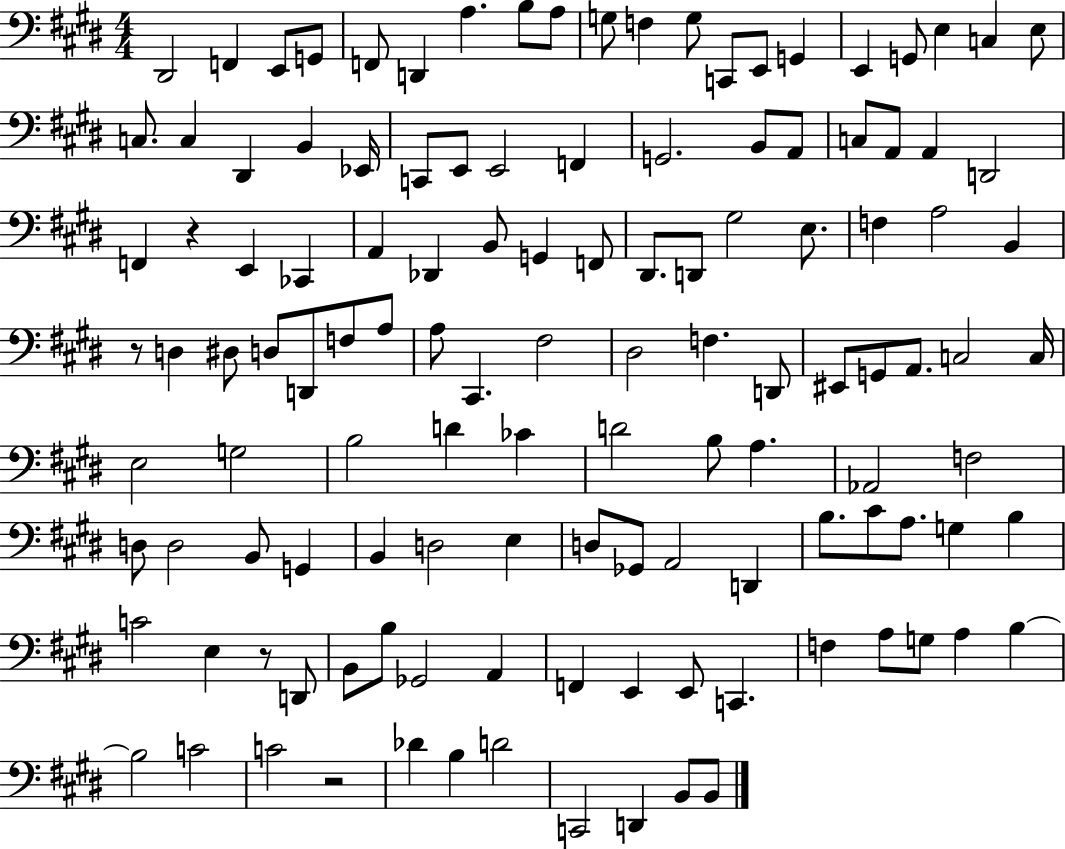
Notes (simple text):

D#2/h F2/q E2/e G2/e F2/e D2/q A3/q. B3/e A3/e G3/e F3/q G3/e C2/e E2/e G2/q E2/q G2/e E3/q C3/q E3/e C3/e. C3/q D#2/q B2/q Eb2/s C2/e E2/e E2/h F2/q G2/h. B2/e A2/e C3/e A2/e A2/q D2/h F2/q R/q E2/q Cb2/q A2/q Db2/q B2/e G2/q F2/e D#2/e. D2/e G#3/h E3/e. F3/q A3/h B2/q R/e D3/q D#3/e D3/e D2/e F3/e A3/e A3/e C#2/q. F#3/h D#3/h F3/q. D2/e E#2/e G2/e A2/e. C3/h C3/s E3/h G3/h B3/h D4/q Cb4/q D4/h B3/e A3/q. Ab2/h F3/h D3/e D3/h B2/e G2/q B2/q D3/h E3/q D3/e Gb2/e A2/h D2/q B3/e. C#4/e A3/e. G3/q B3/q C4/h E3/q R/e D2/e B2/e B3/e Gb2/h A2/q F2/q E2/q E2/e C2/q. F3/q A3/e G3/e A3/q B3/q B3/h C4/h C4/h R/h Db4/q B3/q D4/h C2/h D2/q B2/e B2/e